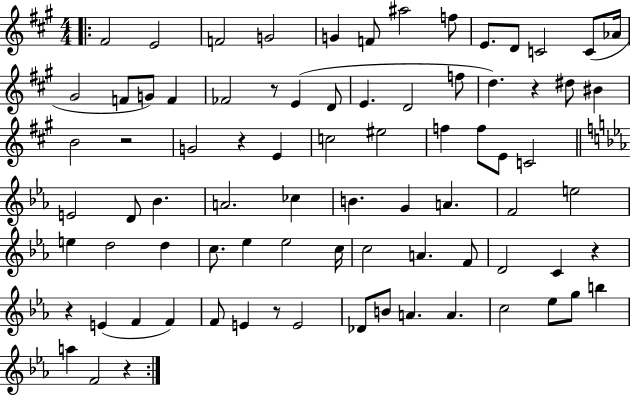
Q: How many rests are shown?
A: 8